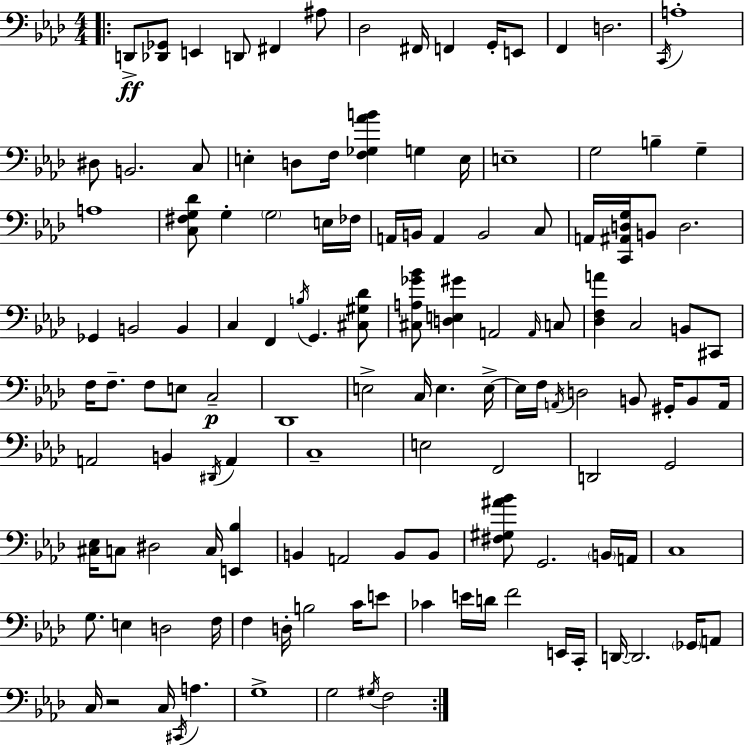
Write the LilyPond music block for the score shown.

{
  \clef bass
  \numericTimeSignature
  \time 4/4
  \key aes \major
  \repeat volta 2 { \bar ".|:" d,8->\ff <des, ges,>8 e,4 d,8 fis,4 ais8 | des2 fis,16 f,4 g,16-. e,8 | f,4 d2. | \acciaccatura { c,16 } a1-. | \break dis8 b,2. c8 | e4-. d8 f16 <f ges aes' b'>4 g4 e16 | e1-- | g2 b4-- g4-- | \break a1 | <c fis g des'>8 g4-. \parenthesize g2 e16 fes16 | a,16 b,16 a,4 b,2 c8 | a,16 <c, ais, d g>16 b,8 d2. | \break ges,4 b,2 b,4 | c4 f,4 \acciaccatura { b16 } g,4. <cis gis des'>8 | <cis a ges' bes'>8 <d e gis'>4 a,2 \grace { a,16 } c8 | <des f a'>4 c2 b,8 cis,8 | \break f16 f8.-- f8 e8 c2--\p | des,1 | e2-> c16 e4. e16->~ | e16 f16 \acciaccatura { a,16 } d2 b,8 gis,16-. b,8 a,16 | \break a,2 b,4 \acciaccatura { dis,16 } a,4 | c1-- | e2 f,2 | d,2 g,2 | \break <cis ees>16 c8 dis2 c16 <e, bes>4 | b,4 a,2 b,8 b,8 | <fis gis ais' bes'>8 g,2. \parenthesize b,16 a,16 | c1 | \break g8. e4 d2 f16 | f4 d16-. b2 c'16 e'8 | ces'4 e'16 d'16 f'2 e,16 c,16-. | d,16~ d,2. \parenthesize ges,16 a,8 | \break c16 r2 c16 \acciaccatura { cis,16 } a4. | g1-> | g2 \acciaccatura { gis16 } f2 | }
}